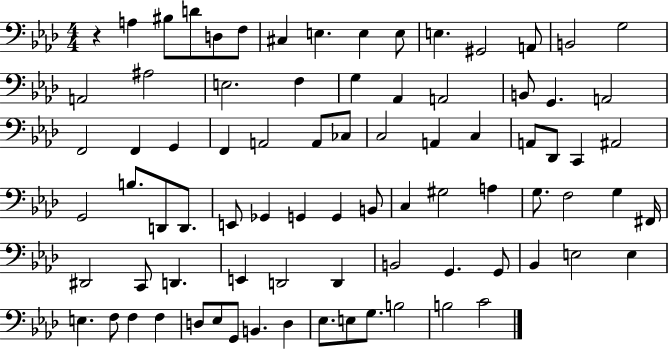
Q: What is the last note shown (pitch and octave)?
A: C4